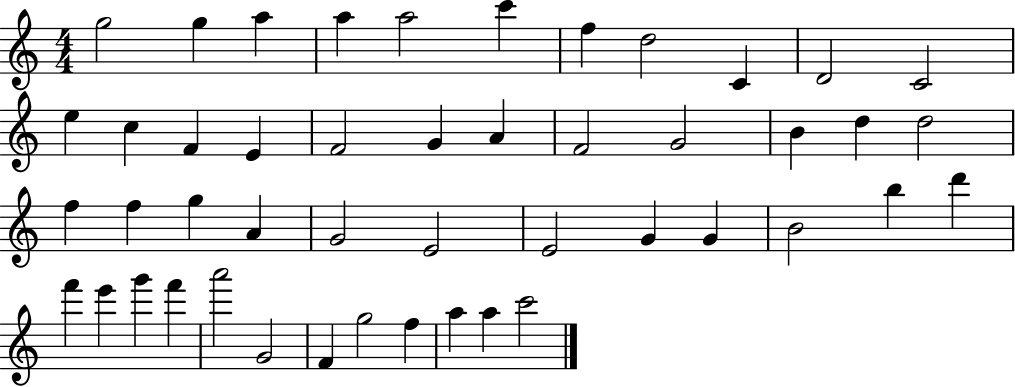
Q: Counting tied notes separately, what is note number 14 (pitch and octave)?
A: F4